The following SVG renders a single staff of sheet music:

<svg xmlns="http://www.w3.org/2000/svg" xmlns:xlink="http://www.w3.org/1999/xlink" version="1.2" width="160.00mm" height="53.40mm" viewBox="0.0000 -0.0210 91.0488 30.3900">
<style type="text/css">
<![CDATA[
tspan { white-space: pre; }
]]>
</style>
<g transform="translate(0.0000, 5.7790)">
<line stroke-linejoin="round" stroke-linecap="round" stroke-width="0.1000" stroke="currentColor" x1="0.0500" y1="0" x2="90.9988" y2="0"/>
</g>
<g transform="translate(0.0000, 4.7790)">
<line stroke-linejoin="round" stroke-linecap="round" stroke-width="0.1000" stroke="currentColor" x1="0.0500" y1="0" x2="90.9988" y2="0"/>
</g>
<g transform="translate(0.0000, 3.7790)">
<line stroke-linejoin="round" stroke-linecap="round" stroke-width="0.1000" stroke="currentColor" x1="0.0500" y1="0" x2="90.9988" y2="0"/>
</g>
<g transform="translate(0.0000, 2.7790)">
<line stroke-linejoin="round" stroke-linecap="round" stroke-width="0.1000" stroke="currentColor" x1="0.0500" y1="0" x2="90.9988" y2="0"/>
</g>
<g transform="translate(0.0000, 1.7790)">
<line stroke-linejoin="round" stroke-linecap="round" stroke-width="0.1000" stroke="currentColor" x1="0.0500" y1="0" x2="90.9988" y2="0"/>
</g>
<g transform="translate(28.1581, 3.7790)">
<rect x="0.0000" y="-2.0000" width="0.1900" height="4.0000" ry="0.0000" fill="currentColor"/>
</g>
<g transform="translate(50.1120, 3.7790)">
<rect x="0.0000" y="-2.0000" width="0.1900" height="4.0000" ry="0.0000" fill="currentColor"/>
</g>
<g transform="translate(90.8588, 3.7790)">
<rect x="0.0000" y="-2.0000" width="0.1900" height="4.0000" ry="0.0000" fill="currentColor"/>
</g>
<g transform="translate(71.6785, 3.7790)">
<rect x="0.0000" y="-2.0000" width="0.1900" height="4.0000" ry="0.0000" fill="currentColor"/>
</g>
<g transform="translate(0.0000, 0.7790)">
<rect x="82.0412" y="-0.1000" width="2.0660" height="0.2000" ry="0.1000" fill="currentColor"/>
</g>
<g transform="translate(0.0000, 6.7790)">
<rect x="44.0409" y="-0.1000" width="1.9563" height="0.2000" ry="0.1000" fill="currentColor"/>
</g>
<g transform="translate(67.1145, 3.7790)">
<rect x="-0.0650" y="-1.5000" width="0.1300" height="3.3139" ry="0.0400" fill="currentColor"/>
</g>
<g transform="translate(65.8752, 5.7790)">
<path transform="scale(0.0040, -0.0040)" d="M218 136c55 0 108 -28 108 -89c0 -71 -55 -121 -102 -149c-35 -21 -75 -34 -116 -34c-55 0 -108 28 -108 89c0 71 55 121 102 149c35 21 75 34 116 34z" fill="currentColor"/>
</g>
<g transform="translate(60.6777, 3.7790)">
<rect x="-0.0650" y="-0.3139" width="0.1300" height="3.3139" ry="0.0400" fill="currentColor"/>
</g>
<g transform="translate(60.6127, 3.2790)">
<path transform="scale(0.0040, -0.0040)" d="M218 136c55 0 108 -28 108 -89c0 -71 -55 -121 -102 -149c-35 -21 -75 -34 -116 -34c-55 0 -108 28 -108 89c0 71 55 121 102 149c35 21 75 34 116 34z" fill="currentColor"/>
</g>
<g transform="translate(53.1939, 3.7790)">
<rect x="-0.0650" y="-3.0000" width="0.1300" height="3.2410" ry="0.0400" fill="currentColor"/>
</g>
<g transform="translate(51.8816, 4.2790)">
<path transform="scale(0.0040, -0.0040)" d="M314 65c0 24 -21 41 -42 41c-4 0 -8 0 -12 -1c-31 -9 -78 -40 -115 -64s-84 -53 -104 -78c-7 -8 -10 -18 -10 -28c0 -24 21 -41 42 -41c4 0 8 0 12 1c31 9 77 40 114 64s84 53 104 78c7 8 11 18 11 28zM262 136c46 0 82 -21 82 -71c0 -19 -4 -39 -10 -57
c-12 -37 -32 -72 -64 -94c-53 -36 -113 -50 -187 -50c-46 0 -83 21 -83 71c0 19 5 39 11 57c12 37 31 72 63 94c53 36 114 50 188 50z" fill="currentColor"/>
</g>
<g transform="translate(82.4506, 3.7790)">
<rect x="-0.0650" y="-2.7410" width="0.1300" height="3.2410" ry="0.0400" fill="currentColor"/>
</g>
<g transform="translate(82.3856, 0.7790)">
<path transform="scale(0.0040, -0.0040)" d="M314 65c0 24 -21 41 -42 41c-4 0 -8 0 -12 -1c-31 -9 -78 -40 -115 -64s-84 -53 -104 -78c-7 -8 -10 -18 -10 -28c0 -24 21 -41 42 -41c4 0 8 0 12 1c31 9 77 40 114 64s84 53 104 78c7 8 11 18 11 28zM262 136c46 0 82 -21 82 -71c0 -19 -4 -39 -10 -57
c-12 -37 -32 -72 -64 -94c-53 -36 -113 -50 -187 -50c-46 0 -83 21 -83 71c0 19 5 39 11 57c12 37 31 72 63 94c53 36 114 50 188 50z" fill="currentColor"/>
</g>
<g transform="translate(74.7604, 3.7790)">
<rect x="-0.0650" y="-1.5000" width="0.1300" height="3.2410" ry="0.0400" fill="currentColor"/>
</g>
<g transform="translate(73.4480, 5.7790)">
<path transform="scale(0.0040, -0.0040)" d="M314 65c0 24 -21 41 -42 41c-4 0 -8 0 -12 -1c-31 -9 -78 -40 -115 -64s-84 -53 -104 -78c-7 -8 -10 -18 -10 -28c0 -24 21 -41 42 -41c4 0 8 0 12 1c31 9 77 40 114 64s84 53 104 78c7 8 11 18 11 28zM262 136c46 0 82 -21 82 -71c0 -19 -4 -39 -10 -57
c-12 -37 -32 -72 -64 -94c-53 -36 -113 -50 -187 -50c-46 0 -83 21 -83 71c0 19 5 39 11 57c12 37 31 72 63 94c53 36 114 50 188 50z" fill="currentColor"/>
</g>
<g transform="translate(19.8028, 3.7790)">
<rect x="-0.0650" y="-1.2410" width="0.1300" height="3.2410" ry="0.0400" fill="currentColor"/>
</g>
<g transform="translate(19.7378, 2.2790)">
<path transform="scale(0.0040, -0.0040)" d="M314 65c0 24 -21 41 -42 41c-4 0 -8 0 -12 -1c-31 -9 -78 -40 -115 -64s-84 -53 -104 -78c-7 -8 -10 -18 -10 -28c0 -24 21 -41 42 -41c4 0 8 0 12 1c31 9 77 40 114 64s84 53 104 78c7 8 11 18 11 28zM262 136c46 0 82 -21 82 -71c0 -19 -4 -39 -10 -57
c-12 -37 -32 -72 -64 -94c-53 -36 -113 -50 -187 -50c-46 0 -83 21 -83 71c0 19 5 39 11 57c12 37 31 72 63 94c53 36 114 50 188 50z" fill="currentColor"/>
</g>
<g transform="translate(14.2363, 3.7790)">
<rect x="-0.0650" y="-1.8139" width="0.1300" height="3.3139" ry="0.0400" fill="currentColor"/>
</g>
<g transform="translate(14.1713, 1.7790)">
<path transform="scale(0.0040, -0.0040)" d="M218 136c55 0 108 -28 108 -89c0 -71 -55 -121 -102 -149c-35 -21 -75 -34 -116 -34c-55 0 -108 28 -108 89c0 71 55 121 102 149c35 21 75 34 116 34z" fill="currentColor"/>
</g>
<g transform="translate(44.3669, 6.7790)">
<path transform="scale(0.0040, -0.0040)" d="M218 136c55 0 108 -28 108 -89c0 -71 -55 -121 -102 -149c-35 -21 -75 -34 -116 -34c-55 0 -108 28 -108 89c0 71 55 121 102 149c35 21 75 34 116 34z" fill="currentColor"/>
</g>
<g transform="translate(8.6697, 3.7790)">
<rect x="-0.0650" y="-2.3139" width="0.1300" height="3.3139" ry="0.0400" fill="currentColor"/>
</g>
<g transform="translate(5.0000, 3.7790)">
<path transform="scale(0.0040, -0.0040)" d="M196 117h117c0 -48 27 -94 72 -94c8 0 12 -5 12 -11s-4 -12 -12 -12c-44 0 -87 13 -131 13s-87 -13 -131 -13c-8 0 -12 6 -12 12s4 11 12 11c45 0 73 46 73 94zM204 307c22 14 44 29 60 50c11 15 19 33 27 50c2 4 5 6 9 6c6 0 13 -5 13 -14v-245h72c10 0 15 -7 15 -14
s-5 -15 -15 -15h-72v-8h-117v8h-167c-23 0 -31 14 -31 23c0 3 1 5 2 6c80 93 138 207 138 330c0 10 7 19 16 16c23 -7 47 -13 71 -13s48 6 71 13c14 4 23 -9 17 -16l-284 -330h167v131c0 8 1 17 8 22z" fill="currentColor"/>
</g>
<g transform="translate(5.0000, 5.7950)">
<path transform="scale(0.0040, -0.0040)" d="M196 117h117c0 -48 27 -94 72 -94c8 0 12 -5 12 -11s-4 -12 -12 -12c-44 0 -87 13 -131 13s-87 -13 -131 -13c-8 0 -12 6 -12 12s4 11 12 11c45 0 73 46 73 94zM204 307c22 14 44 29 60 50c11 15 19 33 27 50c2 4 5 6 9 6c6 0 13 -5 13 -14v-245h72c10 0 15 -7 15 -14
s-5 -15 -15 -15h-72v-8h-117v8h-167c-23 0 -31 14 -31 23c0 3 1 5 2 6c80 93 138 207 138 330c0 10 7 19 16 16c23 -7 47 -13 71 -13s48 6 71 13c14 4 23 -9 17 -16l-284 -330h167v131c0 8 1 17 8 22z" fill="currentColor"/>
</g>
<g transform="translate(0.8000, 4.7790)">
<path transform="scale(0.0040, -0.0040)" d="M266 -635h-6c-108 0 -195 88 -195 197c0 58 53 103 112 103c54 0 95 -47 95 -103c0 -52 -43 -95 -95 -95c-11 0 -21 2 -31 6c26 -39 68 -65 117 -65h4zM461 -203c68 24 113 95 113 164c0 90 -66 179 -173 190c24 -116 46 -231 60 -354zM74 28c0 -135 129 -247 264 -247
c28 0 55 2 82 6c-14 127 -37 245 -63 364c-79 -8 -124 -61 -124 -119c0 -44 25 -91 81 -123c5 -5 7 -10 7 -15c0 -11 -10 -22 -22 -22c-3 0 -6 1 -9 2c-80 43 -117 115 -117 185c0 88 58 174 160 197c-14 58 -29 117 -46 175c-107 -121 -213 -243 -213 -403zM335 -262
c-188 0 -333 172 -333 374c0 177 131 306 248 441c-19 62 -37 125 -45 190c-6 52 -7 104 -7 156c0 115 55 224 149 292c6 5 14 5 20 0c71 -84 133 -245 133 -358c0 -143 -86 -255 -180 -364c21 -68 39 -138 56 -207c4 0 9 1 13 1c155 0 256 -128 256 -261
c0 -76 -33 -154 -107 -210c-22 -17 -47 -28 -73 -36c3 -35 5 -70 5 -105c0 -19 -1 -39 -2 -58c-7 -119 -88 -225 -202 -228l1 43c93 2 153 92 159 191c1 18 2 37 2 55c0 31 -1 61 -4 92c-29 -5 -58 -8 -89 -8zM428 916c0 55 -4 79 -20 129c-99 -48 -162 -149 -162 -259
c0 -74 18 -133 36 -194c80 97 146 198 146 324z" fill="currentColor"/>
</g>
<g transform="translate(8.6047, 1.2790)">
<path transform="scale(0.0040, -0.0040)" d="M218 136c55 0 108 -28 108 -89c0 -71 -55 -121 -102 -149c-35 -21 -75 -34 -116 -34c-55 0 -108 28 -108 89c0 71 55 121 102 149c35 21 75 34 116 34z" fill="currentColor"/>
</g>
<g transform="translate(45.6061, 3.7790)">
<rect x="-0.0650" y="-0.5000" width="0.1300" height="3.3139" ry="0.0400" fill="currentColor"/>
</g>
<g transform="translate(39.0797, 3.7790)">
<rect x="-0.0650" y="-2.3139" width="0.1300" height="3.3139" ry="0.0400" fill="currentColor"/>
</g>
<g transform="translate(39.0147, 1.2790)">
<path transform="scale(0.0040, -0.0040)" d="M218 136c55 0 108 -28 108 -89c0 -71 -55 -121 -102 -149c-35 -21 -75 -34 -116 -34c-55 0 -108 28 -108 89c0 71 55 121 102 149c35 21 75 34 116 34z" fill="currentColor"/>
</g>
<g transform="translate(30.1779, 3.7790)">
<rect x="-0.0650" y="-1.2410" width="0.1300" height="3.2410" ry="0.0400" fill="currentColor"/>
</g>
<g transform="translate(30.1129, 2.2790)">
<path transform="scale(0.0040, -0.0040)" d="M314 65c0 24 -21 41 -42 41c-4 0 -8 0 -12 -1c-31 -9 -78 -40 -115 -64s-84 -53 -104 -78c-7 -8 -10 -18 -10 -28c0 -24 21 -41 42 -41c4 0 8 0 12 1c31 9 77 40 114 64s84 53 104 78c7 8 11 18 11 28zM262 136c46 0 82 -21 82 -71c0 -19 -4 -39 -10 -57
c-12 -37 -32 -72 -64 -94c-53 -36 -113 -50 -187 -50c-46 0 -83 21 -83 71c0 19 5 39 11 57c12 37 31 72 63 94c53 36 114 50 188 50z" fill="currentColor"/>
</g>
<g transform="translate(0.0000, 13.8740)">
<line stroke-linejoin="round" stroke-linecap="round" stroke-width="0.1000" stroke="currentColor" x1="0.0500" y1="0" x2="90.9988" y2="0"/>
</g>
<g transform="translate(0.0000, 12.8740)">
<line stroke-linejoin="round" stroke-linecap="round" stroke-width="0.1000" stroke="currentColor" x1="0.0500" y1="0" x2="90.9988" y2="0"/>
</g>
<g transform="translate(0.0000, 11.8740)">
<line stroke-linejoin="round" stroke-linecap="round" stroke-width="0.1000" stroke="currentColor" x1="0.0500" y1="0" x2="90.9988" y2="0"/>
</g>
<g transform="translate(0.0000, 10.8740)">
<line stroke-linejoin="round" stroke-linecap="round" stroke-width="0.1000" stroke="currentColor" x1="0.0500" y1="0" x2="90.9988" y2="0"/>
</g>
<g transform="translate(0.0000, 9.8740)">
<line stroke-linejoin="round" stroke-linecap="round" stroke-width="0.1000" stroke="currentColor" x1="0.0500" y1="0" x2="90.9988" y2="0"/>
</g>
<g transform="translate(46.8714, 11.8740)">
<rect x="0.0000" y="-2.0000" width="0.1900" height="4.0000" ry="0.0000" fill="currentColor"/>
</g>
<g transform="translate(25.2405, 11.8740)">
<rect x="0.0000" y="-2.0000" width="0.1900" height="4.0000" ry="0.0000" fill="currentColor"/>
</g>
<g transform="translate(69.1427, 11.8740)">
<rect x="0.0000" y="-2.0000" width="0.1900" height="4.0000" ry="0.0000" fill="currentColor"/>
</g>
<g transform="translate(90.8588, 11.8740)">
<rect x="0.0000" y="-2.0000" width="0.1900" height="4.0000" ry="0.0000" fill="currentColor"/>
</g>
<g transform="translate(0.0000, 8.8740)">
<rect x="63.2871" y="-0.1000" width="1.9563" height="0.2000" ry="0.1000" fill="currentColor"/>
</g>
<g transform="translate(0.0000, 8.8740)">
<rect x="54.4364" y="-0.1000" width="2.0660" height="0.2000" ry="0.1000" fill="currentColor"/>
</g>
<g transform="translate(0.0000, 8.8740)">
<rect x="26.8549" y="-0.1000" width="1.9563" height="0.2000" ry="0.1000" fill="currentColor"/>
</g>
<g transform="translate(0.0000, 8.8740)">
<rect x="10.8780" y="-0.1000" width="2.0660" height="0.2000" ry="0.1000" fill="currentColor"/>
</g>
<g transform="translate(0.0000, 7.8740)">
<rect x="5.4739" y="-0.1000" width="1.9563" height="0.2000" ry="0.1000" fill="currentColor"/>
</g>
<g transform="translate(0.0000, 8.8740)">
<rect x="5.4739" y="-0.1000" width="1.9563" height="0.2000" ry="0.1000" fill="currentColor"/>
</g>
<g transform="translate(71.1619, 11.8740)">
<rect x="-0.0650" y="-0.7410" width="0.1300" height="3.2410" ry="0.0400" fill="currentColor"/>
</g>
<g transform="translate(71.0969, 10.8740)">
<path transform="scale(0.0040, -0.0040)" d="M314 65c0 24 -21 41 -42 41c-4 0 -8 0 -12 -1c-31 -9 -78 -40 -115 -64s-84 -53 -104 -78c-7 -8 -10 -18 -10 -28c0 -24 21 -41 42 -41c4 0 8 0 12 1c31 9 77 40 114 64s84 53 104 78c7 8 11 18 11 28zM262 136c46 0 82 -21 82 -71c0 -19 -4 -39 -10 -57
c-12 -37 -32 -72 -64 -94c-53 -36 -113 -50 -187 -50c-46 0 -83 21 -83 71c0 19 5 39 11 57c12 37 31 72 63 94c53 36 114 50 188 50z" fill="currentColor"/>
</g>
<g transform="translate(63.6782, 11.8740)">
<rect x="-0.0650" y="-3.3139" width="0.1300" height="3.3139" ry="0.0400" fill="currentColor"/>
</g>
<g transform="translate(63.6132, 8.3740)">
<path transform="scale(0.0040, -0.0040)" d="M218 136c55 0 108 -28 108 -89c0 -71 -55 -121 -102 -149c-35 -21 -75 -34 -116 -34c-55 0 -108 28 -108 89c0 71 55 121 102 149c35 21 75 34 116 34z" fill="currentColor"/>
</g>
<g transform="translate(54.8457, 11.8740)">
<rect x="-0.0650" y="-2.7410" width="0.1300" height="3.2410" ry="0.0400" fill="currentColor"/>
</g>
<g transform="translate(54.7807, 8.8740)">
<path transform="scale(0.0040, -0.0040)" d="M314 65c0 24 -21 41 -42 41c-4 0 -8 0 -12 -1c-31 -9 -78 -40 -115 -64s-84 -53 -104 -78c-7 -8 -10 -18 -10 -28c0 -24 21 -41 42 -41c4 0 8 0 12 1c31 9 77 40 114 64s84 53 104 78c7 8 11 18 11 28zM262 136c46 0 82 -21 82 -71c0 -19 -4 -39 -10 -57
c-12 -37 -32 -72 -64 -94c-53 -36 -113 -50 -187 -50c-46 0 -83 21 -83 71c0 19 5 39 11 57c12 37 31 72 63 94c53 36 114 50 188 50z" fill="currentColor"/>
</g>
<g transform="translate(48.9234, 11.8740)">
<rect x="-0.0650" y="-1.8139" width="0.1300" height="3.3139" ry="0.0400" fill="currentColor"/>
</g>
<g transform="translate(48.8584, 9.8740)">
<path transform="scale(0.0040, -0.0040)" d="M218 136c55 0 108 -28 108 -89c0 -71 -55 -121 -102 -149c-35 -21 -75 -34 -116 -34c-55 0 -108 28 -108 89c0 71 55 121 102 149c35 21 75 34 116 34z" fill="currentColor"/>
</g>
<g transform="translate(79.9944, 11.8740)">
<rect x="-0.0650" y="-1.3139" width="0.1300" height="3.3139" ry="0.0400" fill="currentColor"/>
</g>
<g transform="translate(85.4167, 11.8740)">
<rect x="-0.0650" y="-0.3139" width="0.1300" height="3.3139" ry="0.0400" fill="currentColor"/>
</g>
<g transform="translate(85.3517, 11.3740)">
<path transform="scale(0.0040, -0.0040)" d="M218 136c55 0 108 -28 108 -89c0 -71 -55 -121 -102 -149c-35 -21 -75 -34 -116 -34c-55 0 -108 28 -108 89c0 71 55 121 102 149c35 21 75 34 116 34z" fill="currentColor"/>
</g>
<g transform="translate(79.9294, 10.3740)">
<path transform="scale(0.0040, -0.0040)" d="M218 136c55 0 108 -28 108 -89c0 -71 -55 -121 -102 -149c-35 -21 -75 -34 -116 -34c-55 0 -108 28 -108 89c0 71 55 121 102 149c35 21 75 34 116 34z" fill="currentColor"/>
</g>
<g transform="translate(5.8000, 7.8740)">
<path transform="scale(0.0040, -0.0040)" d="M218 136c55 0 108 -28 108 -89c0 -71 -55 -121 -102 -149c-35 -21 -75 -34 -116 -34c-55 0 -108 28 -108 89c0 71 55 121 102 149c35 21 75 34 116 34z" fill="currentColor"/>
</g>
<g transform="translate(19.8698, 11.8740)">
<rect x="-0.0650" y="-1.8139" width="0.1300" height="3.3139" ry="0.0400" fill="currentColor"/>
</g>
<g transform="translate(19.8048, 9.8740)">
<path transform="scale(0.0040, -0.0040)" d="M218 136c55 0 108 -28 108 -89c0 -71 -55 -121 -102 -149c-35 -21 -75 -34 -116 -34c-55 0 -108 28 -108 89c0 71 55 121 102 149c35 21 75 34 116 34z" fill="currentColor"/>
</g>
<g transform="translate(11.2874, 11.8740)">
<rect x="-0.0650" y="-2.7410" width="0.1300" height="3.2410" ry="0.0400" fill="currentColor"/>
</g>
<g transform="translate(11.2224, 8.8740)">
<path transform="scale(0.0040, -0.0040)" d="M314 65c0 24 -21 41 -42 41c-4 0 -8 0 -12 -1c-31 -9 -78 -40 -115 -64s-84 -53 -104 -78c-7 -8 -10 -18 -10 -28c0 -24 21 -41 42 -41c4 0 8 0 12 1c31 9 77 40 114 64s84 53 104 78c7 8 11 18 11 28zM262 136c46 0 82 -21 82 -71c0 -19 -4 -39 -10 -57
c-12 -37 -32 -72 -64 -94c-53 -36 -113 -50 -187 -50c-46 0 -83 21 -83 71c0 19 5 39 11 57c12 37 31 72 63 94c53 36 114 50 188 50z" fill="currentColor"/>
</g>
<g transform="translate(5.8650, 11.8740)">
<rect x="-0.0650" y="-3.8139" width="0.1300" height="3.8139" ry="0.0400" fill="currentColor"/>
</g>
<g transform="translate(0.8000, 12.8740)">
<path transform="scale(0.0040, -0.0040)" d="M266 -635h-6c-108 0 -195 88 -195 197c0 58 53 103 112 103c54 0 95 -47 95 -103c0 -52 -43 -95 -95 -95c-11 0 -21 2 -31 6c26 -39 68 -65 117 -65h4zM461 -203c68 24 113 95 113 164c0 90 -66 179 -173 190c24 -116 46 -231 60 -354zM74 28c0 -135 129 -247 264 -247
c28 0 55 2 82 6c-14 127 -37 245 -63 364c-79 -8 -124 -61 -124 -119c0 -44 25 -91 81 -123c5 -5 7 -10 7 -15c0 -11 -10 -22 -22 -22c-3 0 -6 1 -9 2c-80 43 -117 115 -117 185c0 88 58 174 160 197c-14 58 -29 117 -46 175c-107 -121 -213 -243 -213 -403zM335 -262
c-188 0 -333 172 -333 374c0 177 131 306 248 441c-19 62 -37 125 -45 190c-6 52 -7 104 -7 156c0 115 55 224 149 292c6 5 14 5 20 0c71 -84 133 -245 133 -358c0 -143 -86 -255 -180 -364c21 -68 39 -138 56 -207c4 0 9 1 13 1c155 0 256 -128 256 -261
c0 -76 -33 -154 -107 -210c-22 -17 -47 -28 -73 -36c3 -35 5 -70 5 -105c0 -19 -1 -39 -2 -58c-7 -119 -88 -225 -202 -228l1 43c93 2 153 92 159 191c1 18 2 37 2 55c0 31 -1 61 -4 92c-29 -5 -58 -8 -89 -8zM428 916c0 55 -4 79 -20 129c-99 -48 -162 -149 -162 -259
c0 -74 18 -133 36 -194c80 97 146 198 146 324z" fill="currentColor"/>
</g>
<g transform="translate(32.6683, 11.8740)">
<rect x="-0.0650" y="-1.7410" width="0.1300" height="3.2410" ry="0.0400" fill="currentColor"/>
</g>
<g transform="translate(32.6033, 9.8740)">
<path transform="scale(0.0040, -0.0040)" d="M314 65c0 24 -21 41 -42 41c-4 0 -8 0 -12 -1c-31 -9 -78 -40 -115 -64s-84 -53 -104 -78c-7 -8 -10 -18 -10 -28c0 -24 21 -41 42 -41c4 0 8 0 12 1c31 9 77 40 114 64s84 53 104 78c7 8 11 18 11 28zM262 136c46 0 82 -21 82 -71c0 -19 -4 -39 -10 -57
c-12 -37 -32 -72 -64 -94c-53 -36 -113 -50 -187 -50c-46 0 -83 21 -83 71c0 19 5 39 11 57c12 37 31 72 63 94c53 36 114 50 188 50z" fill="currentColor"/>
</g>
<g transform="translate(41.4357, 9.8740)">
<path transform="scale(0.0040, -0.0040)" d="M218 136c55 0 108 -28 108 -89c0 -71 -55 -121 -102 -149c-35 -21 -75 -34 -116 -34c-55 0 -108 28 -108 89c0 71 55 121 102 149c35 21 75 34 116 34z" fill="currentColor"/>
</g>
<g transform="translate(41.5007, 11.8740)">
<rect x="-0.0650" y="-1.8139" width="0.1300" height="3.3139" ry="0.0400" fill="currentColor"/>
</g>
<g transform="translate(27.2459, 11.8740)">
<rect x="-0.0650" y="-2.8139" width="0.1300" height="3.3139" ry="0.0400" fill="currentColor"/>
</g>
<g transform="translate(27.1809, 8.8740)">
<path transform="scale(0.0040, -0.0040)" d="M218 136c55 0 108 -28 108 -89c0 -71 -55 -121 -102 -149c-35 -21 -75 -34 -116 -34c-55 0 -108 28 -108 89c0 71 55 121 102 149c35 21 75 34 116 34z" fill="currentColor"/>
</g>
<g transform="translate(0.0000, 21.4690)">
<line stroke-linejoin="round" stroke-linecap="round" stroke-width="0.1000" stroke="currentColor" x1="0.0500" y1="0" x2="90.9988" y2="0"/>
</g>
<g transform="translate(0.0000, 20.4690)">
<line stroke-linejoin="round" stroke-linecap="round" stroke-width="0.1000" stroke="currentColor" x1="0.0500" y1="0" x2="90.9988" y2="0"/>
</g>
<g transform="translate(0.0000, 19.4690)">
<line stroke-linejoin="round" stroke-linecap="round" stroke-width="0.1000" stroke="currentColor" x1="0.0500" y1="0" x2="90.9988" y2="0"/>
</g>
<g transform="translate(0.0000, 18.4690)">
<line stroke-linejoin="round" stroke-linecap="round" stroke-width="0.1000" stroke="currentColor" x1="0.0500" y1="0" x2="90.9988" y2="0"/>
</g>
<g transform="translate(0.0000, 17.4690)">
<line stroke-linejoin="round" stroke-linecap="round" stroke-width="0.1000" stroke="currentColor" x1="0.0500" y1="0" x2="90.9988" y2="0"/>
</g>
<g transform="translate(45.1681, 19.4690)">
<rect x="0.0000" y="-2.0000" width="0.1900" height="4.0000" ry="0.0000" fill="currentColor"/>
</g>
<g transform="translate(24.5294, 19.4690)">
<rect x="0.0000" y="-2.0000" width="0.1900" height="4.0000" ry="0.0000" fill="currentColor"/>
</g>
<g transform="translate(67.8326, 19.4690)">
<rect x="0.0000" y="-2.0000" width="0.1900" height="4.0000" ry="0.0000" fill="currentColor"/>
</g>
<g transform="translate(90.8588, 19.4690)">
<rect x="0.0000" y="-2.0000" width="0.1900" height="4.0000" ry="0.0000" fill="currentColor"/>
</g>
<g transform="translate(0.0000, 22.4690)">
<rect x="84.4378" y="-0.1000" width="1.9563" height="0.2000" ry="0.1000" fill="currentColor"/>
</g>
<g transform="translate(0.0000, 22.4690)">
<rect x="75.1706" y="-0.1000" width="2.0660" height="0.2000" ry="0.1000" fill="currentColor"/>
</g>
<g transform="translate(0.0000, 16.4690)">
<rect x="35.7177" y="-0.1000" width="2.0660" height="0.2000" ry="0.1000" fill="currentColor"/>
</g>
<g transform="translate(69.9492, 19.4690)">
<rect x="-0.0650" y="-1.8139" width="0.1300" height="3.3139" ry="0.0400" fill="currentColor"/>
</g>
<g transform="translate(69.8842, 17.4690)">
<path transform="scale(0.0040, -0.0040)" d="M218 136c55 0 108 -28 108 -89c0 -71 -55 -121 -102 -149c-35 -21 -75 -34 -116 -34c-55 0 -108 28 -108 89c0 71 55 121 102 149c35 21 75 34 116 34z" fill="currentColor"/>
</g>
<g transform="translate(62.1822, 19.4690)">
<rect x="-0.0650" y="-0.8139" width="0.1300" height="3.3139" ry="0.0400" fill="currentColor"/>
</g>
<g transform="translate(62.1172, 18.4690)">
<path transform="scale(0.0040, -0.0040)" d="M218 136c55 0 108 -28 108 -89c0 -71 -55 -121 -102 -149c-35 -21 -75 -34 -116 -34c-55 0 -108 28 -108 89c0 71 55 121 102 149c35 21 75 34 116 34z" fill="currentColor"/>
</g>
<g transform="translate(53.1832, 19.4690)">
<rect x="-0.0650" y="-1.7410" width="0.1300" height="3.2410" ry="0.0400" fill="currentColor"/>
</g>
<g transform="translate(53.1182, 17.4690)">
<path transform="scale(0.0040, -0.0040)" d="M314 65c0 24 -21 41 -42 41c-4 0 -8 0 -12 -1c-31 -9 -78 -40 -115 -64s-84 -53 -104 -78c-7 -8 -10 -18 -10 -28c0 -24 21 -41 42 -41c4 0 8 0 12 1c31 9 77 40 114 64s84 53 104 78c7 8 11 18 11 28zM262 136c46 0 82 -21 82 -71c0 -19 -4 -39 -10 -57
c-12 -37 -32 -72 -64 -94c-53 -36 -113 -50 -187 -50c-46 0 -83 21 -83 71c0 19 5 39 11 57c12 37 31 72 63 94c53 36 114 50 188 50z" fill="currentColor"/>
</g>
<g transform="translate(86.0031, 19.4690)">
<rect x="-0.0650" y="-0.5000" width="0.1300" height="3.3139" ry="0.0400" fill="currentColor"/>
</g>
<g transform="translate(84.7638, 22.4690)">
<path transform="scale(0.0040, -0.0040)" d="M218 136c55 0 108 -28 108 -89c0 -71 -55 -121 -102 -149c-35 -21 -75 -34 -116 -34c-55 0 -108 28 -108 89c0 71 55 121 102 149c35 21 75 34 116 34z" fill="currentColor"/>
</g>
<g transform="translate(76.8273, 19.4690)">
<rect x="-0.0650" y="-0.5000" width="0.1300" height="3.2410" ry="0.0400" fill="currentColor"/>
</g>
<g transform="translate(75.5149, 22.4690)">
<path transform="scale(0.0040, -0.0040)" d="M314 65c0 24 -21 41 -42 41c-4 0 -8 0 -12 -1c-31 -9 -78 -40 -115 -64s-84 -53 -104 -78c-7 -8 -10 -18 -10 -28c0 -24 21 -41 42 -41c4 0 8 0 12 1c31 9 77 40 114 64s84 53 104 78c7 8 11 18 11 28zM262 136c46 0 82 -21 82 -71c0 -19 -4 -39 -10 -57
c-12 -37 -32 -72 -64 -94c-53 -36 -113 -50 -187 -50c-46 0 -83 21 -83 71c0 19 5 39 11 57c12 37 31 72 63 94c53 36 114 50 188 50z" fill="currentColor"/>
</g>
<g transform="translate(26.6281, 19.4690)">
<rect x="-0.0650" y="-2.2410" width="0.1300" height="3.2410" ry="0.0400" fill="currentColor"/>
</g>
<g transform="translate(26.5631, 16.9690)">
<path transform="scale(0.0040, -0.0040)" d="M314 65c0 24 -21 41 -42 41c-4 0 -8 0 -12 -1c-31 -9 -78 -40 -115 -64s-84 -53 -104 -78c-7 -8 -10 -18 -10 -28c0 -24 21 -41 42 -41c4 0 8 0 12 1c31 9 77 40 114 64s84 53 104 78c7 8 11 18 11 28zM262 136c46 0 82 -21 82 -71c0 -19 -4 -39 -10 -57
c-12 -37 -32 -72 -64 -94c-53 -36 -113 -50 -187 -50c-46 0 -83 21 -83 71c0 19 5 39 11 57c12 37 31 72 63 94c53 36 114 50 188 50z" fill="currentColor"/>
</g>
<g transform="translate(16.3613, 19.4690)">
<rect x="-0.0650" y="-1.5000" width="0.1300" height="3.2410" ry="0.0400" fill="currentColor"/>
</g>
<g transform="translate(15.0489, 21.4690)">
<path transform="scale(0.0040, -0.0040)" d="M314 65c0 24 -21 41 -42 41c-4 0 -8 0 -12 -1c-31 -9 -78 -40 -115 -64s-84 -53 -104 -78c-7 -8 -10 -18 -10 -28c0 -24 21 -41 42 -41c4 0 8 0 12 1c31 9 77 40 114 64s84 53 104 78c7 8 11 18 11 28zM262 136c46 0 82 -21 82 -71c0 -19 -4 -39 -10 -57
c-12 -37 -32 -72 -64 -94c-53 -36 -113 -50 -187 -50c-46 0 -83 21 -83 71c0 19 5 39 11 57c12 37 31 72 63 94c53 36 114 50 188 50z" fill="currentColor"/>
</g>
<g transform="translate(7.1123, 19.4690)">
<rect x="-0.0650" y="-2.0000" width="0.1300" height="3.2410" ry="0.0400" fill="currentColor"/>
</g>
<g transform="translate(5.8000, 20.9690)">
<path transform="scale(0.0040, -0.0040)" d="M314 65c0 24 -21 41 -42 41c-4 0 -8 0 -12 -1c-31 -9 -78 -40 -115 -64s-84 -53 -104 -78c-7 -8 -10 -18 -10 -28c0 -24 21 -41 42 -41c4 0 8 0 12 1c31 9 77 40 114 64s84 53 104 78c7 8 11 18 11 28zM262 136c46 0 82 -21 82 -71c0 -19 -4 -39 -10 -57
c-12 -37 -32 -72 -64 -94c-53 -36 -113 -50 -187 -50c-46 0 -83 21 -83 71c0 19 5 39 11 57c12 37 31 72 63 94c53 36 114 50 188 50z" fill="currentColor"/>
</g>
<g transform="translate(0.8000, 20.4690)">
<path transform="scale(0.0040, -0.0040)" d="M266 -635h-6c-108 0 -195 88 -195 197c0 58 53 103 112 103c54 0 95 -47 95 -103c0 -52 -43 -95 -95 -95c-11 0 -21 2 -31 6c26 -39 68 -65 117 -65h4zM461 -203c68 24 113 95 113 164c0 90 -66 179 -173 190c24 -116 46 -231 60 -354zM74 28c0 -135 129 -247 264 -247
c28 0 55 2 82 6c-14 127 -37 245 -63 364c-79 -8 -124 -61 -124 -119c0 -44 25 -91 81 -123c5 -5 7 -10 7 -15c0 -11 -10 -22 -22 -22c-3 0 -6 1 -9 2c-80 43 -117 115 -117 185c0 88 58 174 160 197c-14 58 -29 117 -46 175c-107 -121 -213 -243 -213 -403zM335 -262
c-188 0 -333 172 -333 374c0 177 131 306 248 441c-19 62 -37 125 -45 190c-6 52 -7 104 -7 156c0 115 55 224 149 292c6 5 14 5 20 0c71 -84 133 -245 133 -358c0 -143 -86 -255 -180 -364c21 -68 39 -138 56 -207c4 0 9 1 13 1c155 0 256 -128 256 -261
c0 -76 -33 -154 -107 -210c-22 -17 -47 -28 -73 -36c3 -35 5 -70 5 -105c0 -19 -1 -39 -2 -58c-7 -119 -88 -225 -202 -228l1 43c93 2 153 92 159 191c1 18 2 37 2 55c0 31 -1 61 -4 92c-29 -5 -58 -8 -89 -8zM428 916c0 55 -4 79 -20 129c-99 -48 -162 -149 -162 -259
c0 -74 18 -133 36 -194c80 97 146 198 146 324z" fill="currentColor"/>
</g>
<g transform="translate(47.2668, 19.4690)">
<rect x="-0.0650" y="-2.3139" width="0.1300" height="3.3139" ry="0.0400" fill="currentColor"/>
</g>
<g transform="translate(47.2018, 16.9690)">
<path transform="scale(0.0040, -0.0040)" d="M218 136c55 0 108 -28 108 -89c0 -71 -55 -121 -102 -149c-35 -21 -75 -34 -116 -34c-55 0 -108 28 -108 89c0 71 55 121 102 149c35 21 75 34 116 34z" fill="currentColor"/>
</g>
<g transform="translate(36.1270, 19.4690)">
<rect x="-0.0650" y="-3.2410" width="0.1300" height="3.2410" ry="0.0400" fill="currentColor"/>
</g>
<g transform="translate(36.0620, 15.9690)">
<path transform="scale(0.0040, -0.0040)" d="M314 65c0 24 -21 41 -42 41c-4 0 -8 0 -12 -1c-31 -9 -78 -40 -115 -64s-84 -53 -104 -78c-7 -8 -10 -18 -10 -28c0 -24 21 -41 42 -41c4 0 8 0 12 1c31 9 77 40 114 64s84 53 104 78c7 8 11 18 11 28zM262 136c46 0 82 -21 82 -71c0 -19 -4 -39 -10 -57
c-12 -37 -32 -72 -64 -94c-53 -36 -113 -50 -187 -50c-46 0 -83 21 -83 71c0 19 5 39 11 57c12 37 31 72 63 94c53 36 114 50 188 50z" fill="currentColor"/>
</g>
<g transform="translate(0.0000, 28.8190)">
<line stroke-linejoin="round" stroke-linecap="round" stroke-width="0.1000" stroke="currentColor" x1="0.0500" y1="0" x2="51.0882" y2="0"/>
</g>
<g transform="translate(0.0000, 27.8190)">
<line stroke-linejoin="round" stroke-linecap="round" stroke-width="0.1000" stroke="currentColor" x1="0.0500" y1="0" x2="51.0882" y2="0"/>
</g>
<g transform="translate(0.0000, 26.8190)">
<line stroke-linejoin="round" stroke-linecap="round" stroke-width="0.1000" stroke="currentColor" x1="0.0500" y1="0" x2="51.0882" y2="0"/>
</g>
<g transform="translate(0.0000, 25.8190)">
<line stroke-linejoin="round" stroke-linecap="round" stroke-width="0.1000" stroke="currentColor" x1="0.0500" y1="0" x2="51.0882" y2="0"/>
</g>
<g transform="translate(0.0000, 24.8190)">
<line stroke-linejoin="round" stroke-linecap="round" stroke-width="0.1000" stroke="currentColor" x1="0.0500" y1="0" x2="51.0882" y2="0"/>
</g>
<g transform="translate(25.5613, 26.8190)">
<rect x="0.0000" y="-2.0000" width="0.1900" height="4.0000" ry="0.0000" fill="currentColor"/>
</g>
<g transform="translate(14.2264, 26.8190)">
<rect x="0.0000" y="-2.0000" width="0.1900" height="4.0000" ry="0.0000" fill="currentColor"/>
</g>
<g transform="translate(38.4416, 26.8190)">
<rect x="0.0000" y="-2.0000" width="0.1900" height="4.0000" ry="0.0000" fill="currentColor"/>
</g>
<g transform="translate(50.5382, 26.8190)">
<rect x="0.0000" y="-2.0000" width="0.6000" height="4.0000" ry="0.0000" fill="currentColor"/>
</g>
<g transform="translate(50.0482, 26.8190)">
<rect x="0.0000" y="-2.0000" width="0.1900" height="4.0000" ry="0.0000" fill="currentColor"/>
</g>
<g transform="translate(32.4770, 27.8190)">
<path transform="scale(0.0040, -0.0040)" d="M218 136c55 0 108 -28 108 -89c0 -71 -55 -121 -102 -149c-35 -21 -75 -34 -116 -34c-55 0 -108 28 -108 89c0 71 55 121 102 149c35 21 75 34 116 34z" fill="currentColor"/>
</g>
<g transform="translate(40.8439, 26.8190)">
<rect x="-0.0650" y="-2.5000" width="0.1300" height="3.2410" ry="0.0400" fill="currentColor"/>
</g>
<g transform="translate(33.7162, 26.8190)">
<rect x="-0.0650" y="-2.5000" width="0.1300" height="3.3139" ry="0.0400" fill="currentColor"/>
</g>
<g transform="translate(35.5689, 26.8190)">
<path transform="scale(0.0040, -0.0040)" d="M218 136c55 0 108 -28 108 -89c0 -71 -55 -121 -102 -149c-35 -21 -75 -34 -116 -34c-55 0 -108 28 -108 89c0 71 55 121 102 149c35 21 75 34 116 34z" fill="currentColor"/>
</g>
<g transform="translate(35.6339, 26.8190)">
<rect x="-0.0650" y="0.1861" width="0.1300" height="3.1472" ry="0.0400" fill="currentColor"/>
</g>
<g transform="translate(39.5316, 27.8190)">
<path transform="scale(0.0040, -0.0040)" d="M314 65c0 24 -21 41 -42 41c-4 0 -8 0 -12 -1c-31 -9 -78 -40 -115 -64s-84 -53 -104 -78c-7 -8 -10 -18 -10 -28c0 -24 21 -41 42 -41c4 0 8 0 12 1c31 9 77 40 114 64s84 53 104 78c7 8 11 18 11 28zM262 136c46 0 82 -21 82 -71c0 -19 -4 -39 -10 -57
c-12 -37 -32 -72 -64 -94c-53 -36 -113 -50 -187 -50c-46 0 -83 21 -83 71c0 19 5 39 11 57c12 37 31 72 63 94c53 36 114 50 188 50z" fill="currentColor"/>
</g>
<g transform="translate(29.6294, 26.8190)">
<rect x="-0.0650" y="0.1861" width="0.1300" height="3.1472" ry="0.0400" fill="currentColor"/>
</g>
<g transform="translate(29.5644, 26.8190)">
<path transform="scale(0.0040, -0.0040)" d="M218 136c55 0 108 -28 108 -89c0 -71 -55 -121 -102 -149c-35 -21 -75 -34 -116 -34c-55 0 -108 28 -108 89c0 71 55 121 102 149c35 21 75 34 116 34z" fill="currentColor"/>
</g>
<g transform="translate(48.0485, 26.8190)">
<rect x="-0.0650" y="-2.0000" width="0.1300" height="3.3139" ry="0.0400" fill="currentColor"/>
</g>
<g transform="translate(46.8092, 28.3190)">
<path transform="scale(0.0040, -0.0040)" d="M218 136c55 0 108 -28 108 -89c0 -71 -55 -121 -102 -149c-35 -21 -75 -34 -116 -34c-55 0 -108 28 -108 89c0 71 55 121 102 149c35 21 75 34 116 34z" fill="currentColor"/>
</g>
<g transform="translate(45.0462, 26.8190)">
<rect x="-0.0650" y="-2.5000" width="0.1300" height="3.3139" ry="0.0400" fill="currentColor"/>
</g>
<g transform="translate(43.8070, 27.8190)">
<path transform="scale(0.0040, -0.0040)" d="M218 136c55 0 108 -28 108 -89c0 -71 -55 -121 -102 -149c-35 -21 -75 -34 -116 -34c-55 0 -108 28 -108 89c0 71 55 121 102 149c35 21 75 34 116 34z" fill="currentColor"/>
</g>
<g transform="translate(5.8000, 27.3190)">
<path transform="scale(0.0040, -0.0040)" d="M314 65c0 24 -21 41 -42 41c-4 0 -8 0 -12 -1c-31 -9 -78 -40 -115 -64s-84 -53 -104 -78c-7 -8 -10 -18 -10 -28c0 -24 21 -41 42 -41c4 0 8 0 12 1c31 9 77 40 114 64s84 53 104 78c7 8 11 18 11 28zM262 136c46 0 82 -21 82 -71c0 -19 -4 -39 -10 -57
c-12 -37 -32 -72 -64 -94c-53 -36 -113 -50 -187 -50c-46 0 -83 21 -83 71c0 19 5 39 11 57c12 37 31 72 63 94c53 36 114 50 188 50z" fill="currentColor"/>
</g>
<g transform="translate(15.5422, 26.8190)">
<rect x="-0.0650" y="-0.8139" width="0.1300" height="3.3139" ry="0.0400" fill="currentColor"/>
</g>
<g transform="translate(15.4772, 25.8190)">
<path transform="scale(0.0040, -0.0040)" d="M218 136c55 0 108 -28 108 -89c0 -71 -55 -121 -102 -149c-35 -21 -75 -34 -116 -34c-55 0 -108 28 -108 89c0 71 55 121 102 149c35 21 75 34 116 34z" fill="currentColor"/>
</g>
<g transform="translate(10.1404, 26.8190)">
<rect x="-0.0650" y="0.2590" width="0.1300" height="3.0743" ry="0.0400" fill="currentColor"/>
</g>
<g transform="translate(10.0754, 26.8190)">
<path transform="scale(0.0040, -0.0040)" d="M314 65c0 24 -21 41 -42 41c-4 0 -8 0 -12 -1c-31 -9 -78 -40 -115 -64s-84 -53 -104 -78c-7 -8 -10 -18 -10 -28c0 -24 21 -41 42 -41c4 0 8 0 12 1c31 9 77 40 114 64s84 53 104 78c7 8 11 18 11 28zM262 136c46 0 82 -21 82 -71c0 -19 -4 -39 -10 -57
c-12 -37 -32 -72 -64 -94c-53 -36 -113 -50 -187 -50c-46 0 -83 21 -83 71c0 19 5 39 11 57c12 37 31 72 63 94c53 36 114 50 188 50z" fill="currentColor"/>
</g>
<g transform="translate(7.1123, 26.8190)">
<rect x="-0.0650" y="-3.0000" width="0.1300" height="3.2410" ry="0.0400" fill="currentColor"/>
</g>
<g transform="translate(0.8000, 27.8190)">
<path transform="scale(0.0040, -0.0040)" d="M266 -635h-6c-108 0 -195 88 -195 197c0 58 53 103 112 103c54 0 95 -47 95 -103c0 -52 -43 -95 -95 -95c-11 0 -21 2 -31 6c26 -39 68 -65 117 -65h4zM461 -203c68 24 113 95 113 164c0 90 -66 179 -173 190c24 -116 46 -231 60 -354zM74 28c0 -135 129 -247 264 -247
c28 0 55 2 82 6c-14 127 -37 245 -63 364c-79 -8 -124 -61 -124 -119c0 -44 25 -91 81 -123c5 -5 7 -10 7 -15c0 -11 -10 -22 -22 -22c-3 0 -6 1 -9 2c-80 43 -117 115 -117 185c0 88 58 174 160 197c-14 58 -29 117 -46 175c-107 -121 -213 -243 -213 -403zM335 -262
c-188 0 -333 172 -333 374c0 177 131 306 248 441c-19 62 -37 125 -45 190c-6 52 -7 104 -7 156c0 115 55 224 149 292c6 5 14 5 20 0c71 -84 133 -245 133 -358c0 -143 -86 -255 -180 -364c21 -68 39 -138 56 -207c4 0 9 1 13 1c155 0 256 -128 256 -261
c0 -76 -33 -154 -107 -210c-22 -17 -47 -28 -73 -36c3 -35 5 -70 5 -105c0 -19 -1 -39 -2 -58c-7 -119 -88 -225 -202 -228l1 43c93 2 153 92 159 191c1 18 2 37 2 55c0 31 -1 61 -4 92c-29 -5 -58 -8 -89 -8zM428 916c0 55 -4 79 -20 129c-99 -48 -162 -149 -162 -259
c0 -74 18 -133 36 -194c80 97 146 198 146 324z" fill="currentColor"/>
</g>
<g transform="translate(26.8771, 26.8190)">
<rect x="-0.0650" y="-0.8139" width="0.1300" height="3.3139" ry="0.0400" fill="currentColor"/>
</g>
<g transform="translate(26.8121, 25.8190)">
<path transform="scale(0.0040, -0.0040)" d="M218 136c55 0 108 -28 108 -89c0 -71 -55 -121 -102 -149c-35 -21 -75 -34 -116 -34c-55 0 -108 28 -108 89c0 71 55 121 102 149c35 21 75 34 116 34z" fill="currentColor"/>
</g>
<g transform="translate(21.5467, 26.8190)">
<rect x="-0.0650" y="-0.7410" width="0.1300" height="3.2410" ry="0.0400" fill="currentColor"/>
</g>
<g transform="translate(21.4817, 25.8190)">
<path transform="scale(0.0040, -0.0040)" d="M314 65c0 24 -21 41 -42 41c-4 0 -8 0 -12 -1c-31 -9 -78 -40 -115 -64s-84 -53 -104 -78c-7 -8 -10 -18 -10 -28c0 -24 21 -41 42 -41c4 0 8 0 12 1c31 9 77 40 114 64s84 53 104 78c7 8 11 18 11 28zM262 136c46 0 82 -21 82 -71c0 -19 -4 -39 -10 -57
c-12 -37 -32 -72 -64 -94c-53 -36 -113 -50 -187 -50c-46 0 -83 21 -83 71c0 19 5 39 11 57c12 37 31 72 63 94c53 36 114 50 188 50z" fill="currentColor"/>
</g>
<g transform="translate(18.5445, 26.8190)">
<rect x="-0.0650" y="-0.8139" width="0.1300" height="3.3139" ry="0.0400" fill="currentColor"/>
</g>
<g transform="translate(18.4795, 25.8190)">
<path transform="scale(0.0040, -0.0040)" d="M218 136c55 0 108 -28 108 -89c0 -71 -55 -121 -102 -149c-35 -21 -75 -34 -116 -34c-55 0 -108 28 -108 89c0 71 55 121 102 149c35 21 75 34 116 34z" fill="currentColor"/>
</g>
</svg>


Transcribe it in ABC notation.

X:1
T:
M:4/4
L:1/8
K:C
g2 f2 e4 | e4 g2 C2 | A4 c2 E2 | E4 a4 |
c'2 a4 f2 | a2 f4 f2 | f2 a4 b2 | d4 e2 c2 |
F4 E4 | g4 b4 | g2 f4 d2 | f2 C4 C2 |
A4 B4 | d2 d2 d4 | d2 B2 G2 B2 | G4 G2 F2 |]